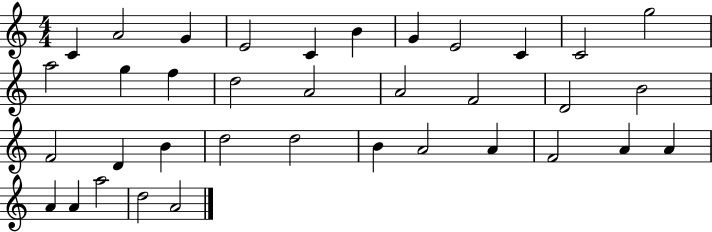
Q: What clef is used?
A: treble